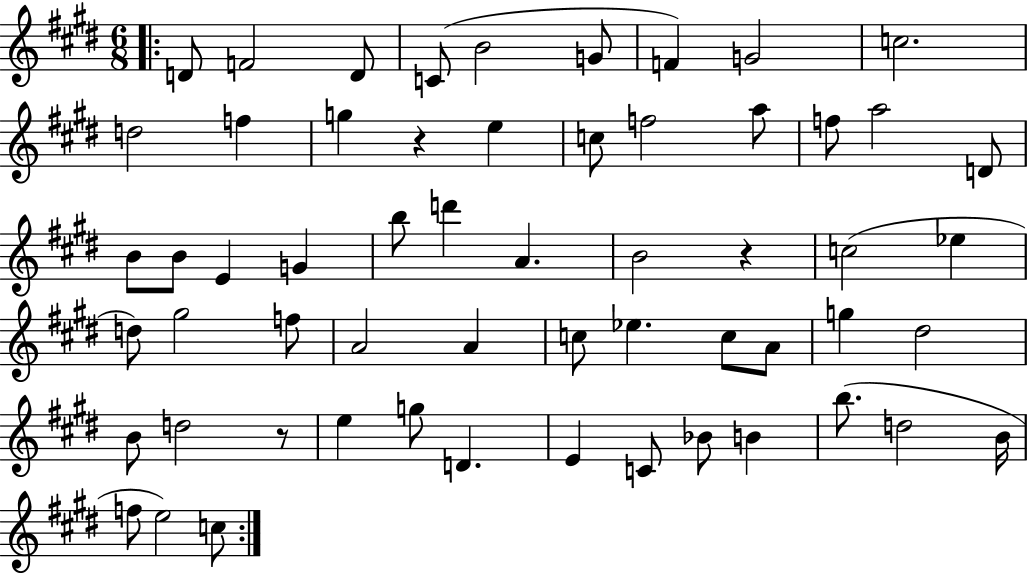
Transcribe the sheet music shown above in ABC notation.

X:1
T:
M:6/8
L:1/8
K:E
|: =D =F4 =D | (=C B4 =G | =F2) =G4 | =c6 |
=d4 =f2 | =g2 z2 e2 | =c =f4 a | =f a4 =D |
B B E2 =G2 | b =d'2 A3 | B4 z2 | (=c4 _e2 |
=d) g4 =f | A4 A2 | =c _e3 =c A | =g2 d4 |
B =d4 z | e2 =g =D3 | E2 =C _B =B2 | (b3/2 =d4 B/2 |
=f e4) =c :|